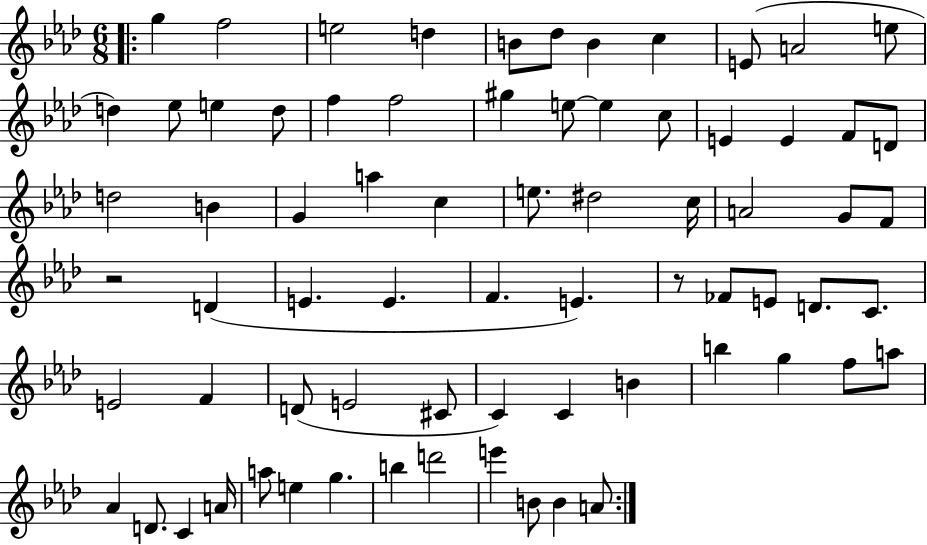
G5/q F5/h E5/h D5/q B4/e Db5/e B4/q C5/q E4/e A4/h E5/e D5/q Eb5/e E5/q D5/e F5/q F5/h G#5/q E5/e E5/q C5/e E4/q E4/q F4/e D4/e D5/h B4/q G4/q A5/q C5/q E5/e. D#5/h C5/s A4/h G4/e F4/e R/h D4/q E4/q. E4/q. F4/q. E4/q. R/e Fb4/e E4/e D4/e. C4/e. E4/h F4/q D4/e E4/h C#4/e C4/q C4/q B4/q B5/q G5/q F5/e A5/e Ab4/q D4/e. C4/q A4/s A5/e E5/q G5/q. B5/q D6/h E6/q B4/e B4/q A4/e